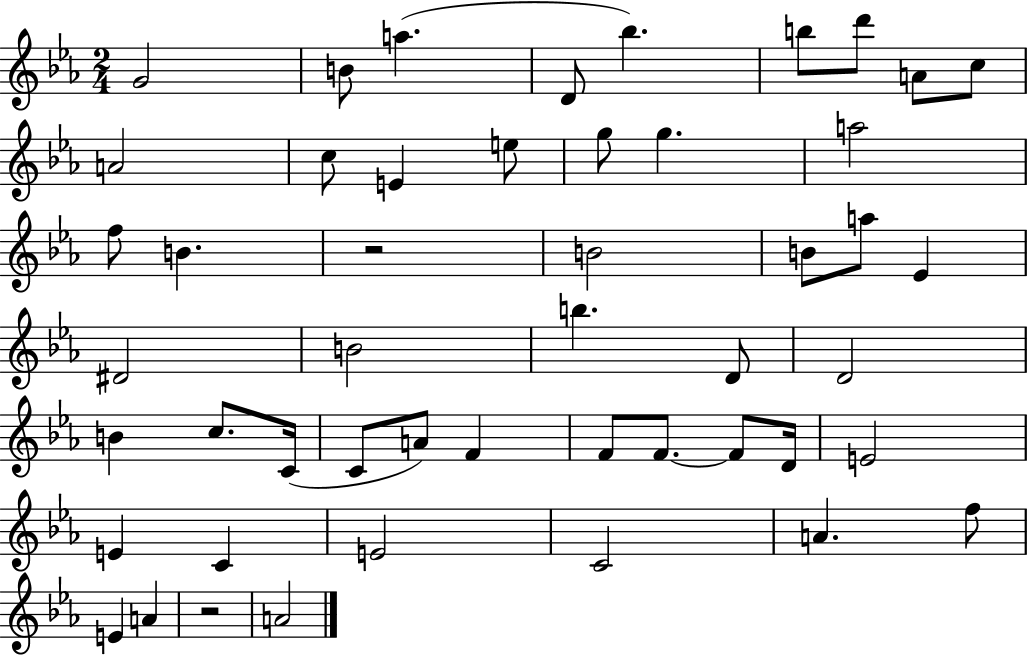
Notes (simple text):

G4/h B4/e A5/q. D4/e Bb5/q. B5/e D6/e A4/e C5/e A4/h C5/e E4/q E5/e G5/e G5/q. A5/h F5/e B4/q. R/h B4/h B4/e A5/e Eb4/q D#4/h B4/h B5/q. D4/e D4/h B4/q C5/e. C4/s C4/e A4/e F4/q F4/e F4/e. F4/e D4/s E4/h E4/q C4/q E4/h C4/h A4/q. F5/e E4/q A4/q R/h A4/h